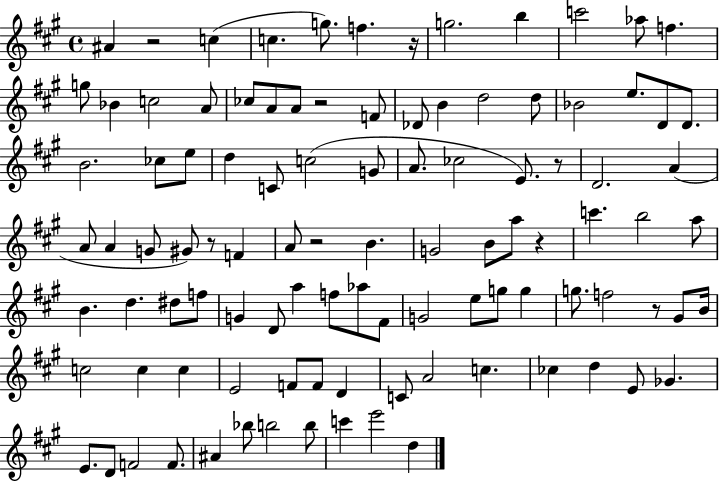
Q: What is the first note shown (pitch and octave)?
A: A#4